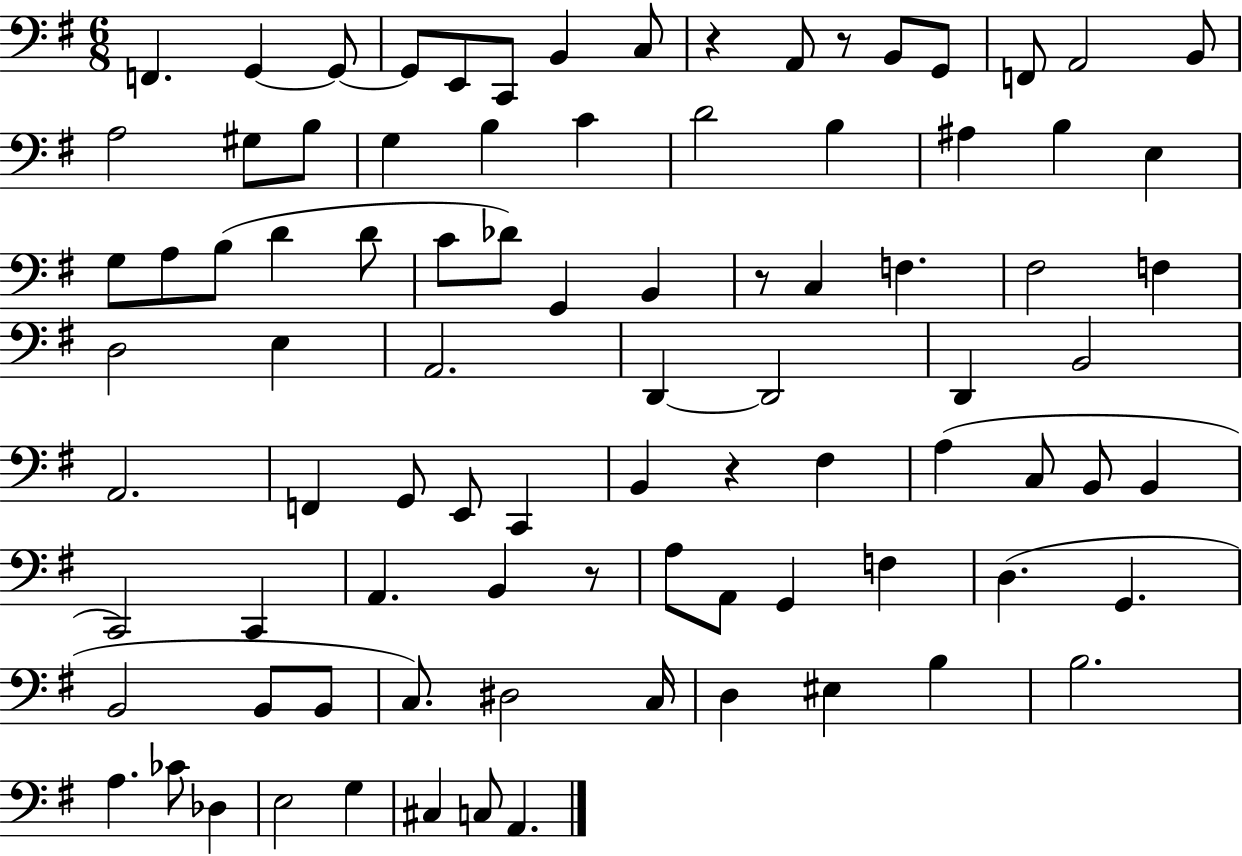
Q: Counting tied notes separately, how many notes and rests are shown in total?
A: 89